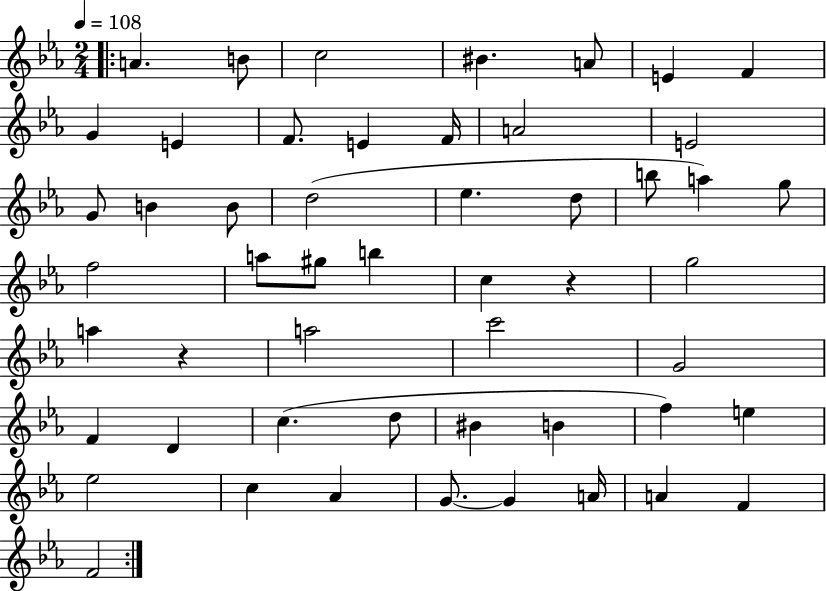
X:1
T:
M:2/4
L:1/8
Q:1/4=108
K:Eb
|: =A3 =B | c4 | ^B3 =A | =E2 F2 |
G2 =E2 | F3/2 =E2 F/2 | =A4 | =E4 |
G =B2 =B | (d4 | e3 d | =b =a2) g |
f4 | =a ^g =b2 | c2 z2 | g4 |
=a2 z2 | =a4 | c'4 | G4 |
F2 D2 | (c3 d | ^B2 =B2 | f2) =e2 |
e4 | c2 A2 | G3/2- G2 =A/2 | =A2 F2 |
F4 :|